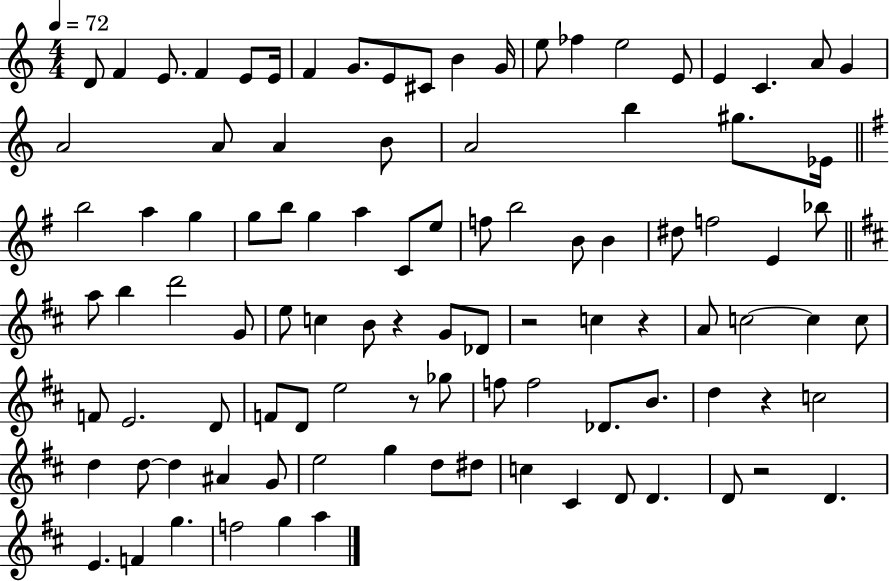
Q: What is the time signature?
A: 4/4